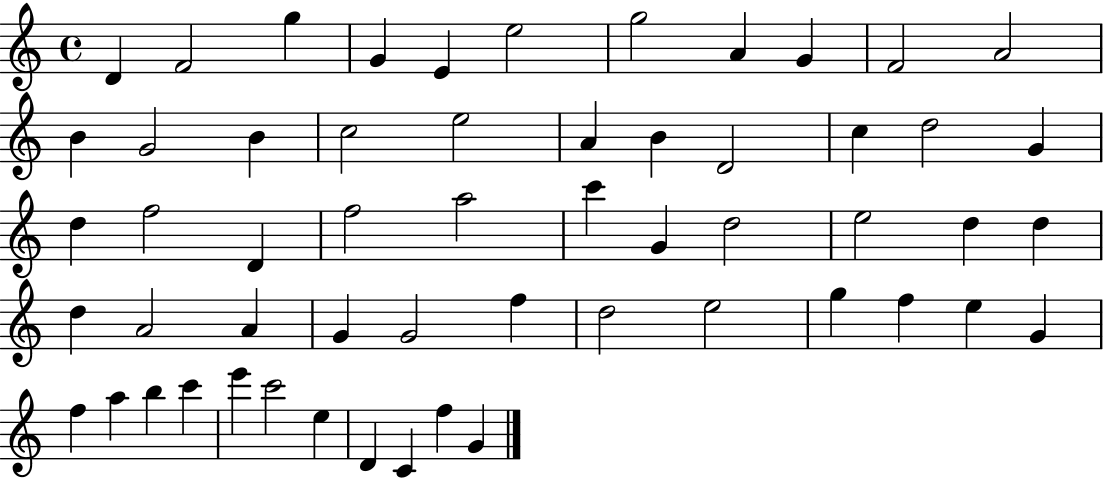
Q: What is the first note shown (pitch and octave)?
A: D4